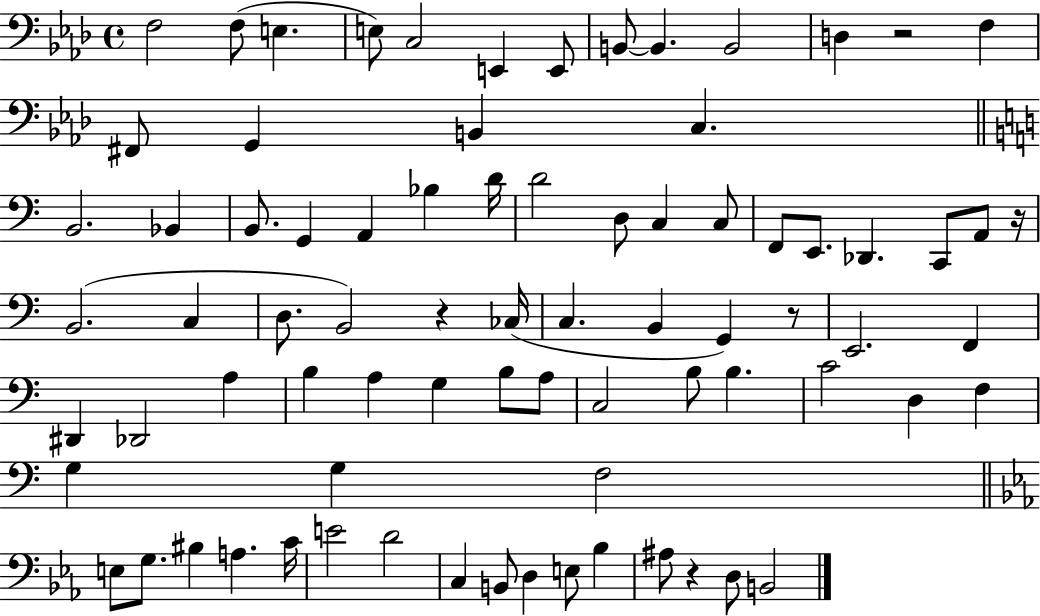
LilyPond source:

{
  \clef bass
  \time 4/4
  \defaultTimeSignature
  \key aes \major
  f2 f8( e4. | e8) c2 e,4 e,8 | b,8~ b,4. b,2 | d4 r2 f4 | \break fis,8 g,4 b,4 c4. | \bar "||" \break \key a \minor b,2. bes,4 | b,8. g,4 a,4 bes4 d'16 | d'2 d8 c4 c8 | f,8 e,8. des,4. c,8 a,8 r16 | \break b,2.( c4 | d8. b,2) r4 ces16( | c4. b,4 g,4) r8 | e,2. f,4 | \break dis,4 des,2 a4 | b4 a4 g4 b8 a8 | c2 b8 b4. | c'2 d4 f4 | \break g4 g4 f2 | \bar "||" \break \key ees \major e8 g8. bis4 a4. c'16 | e'2 d'2 | c4 b,8 d4 e8 bes4 | ais8 r4 d8 b,2 | \break \bar "|."
}